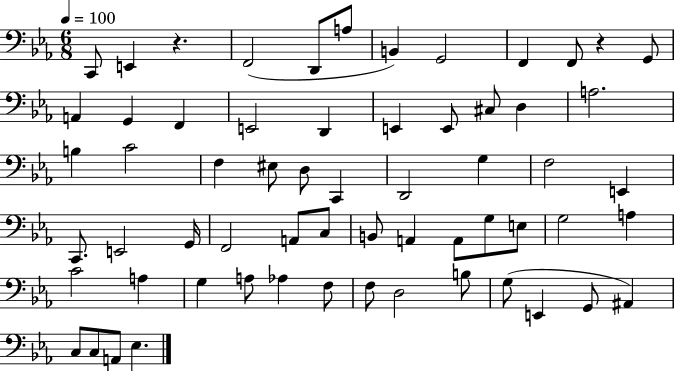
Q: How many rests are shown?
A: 2